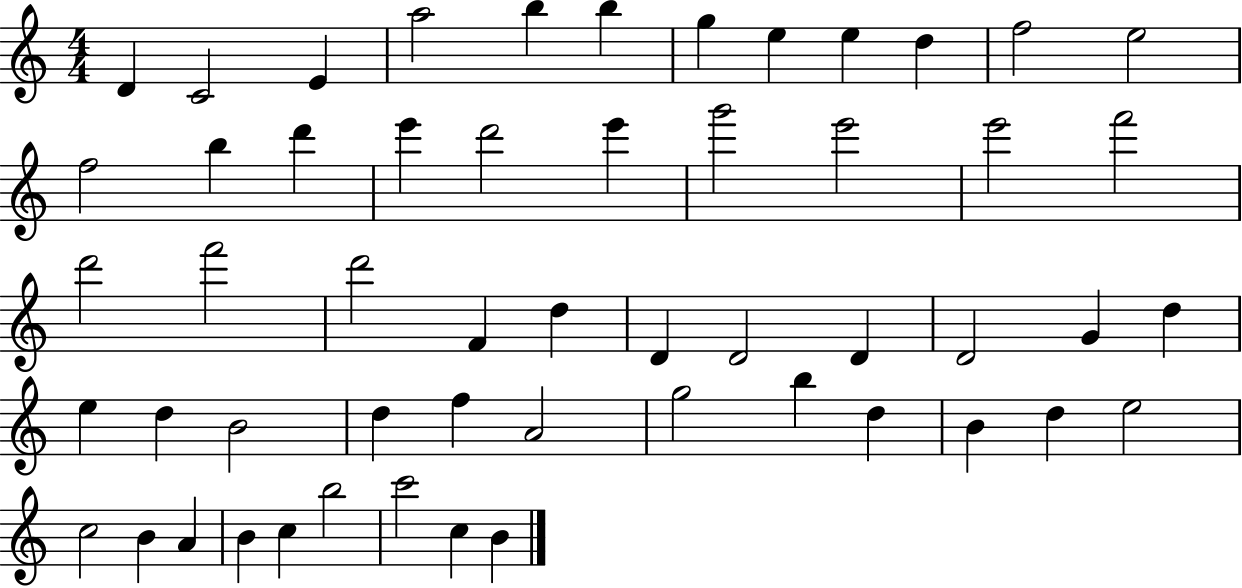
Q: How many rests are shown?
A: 0